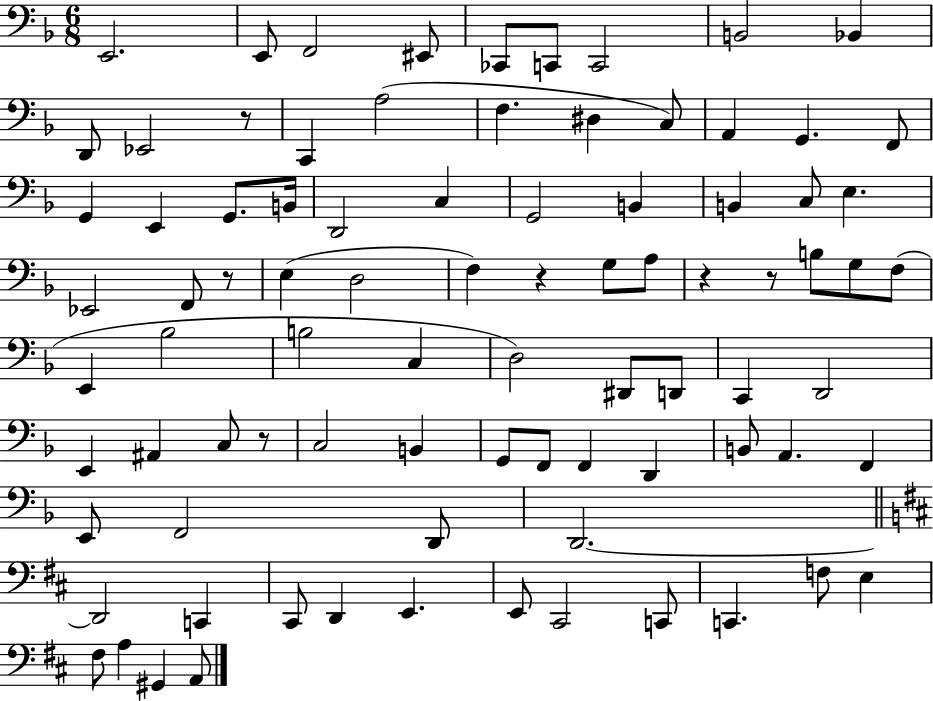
E2/h. E2/e F2/h E#2/e Cb2/e C2/e C2/h B2/h Bb2/q D2/e Eb2/h R/e C2/q A3/h F3/q. D#3/q C3/e A2/q G2/q. F2/e G2/q E2/q G2/e. B2/s D2/h C3/q G2/h B2/q B2/q C3/e E3/q. Eb2/h F2/e R/e E3/q D3/h F3/q R/q G3/e A3/e R/q R/e B3/e G3/e F3/e E2/q Bb3/h B3/h C3/q D3/h D#2/e D2/e C2/q D2/h E2/q A#2/q C3/e R/e C3/h B2/q G2/e F2/e F2/q D2/q B2/e A2/q. F2/q E2/e F2/h D2/e D2/h. D2/h C2/q C#2/e D2/q E2/q. E2/e C#2/h C2/e C2/q. F3/e E3/q F#3/e A3/q G#2/q A2/e